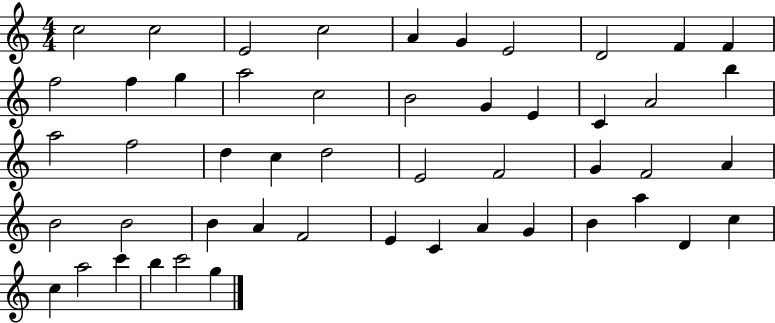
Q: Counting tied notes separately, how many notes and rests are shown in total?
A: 50